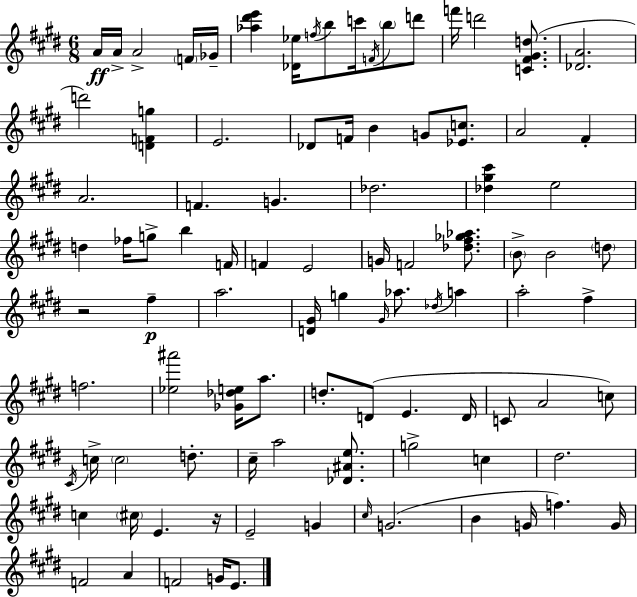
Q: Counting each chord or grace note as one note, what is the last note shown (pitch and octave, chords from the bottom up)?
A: E4